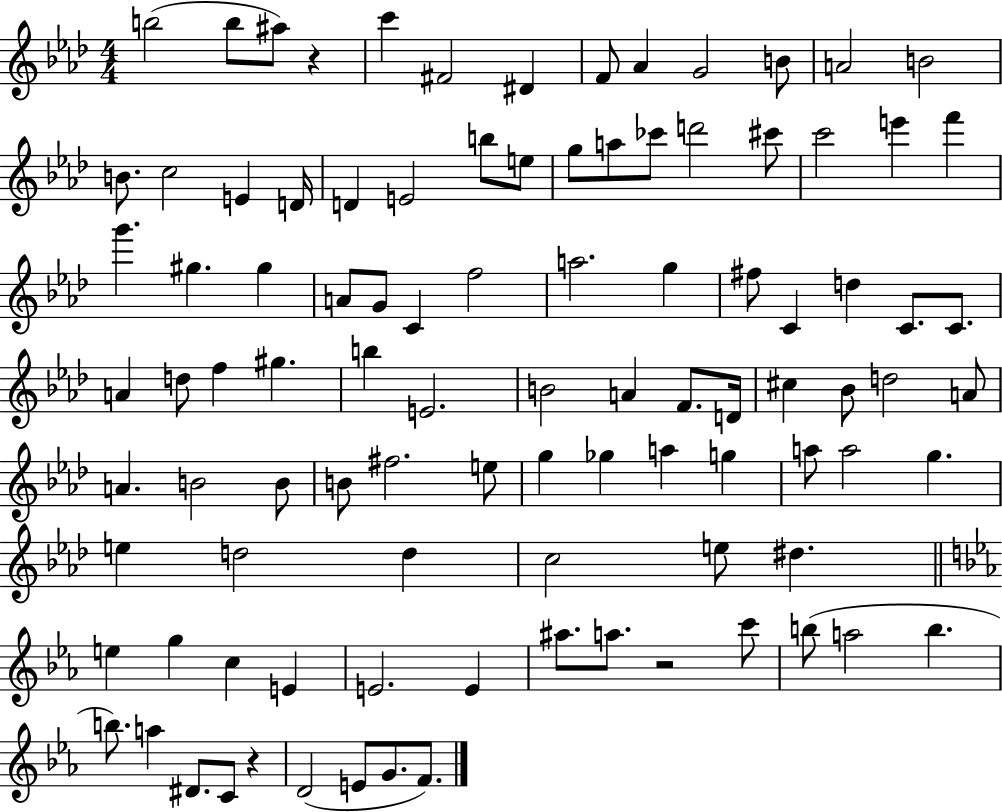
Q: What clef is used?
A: treble